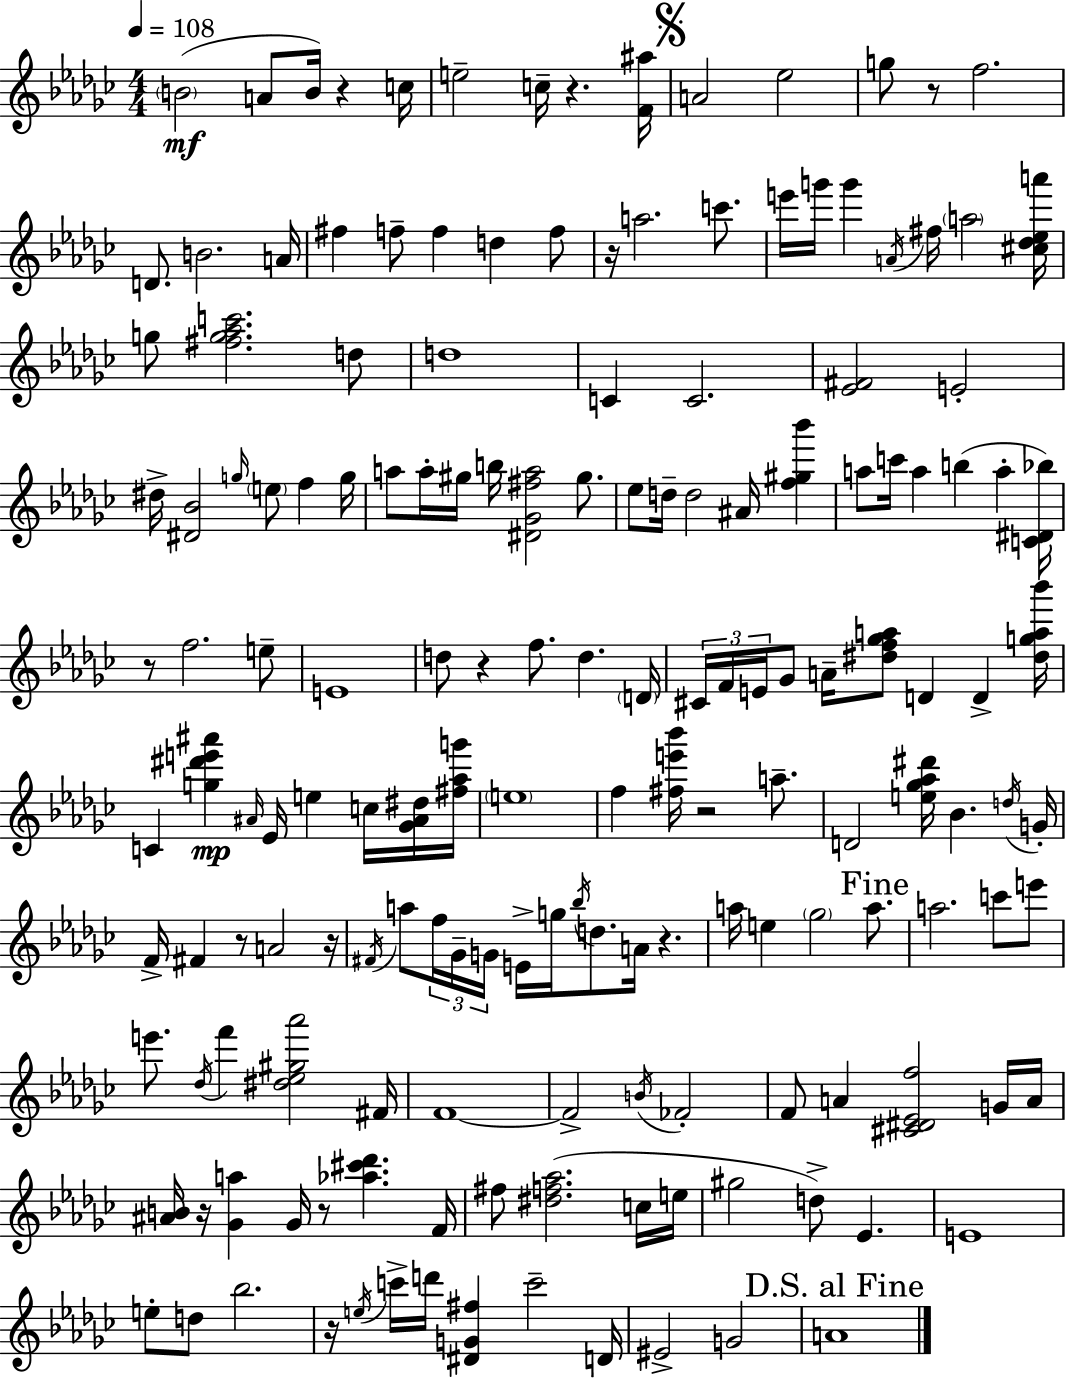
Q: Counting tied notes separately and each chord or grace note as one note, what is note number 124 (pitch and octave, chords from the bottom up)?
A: [C#4,D#4,Eb4,F5]